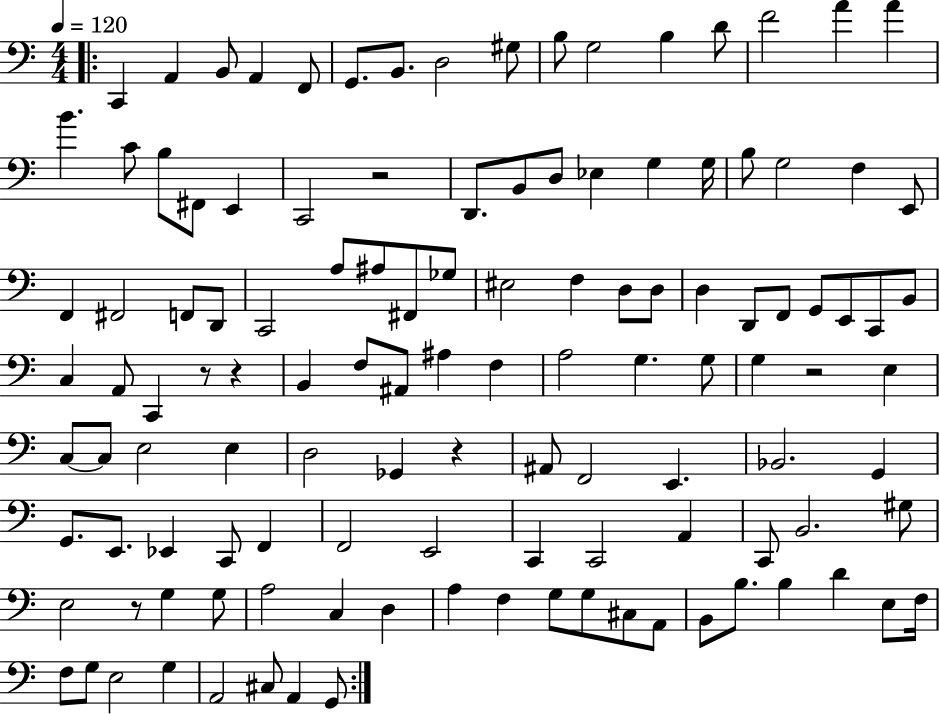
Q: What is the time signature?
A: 4/4